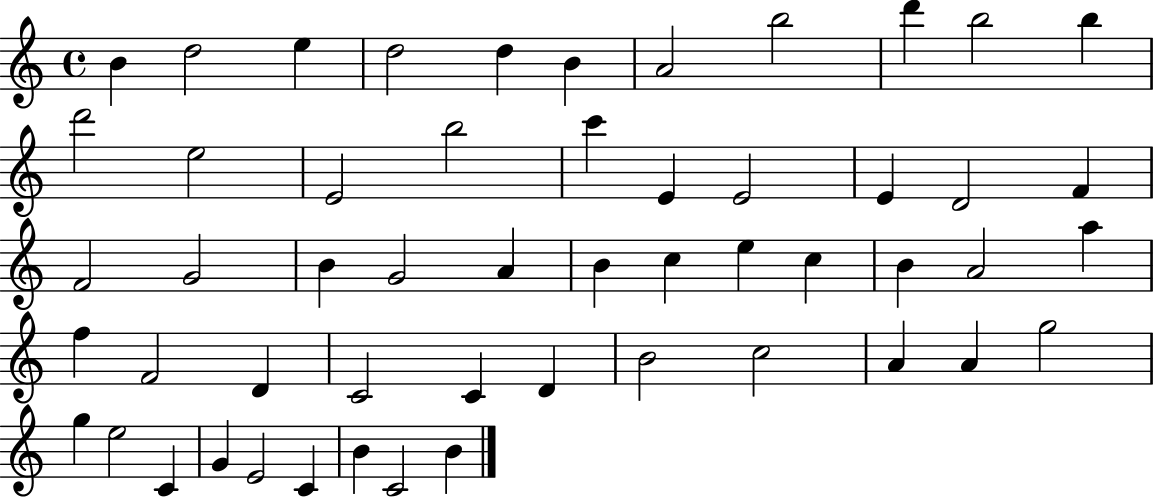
{
  \clef treble
  \time 4/4
  \defaultTimeSignature
  \key c \major
  b'4 d''2 e''4 | d''2 d''4 b'4 | a'2 b''2 | d'''4 b''2 b''4 | \break d'''2 e''2 | e'2 b''2 | c'''4 e'4 e'2 | e'4 d'2 f'4 | \break f'2 g'2 | b'4 g'2 a'4 | b'4 c''4 e''4 c''4 | b'4 a'2 a''4 | \break f''4 f'2 d'4 | c'2 c'4 d'4 | b'2 c''2 | a'4 a'4 g''2 | \break g''4 e''2 c'4 | g'4 e'2 c'4 | b'4 c'2 b'4 | \bar "|."
}